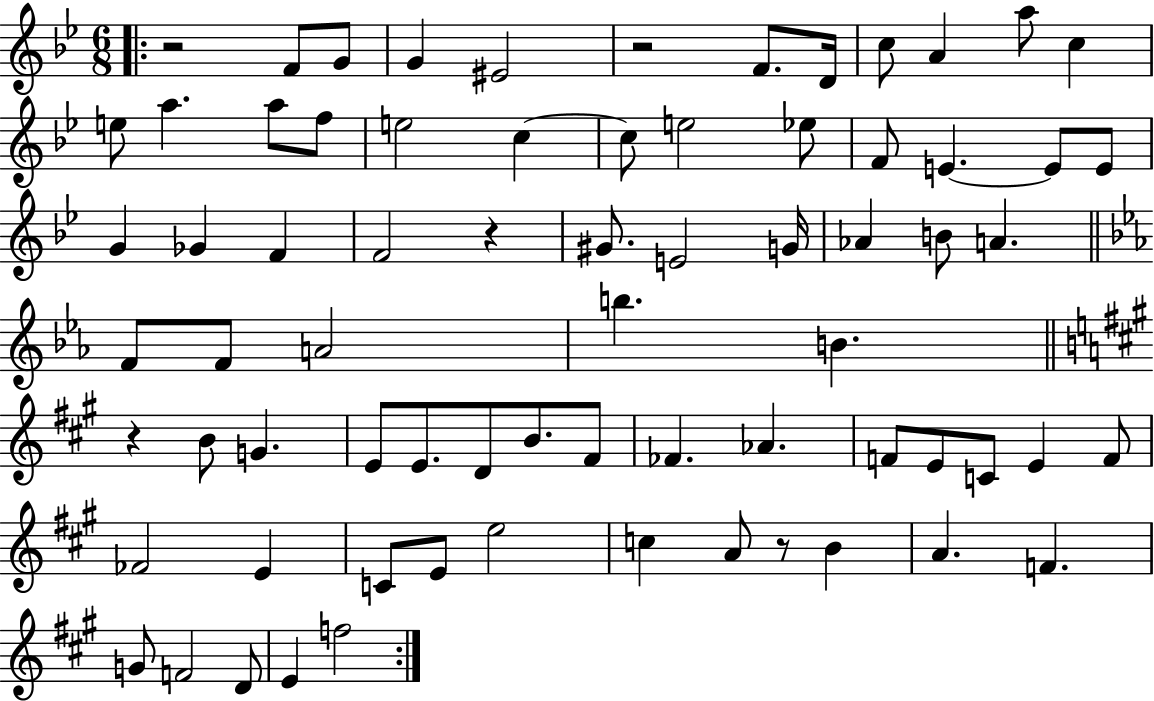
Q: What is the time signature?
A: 6/8